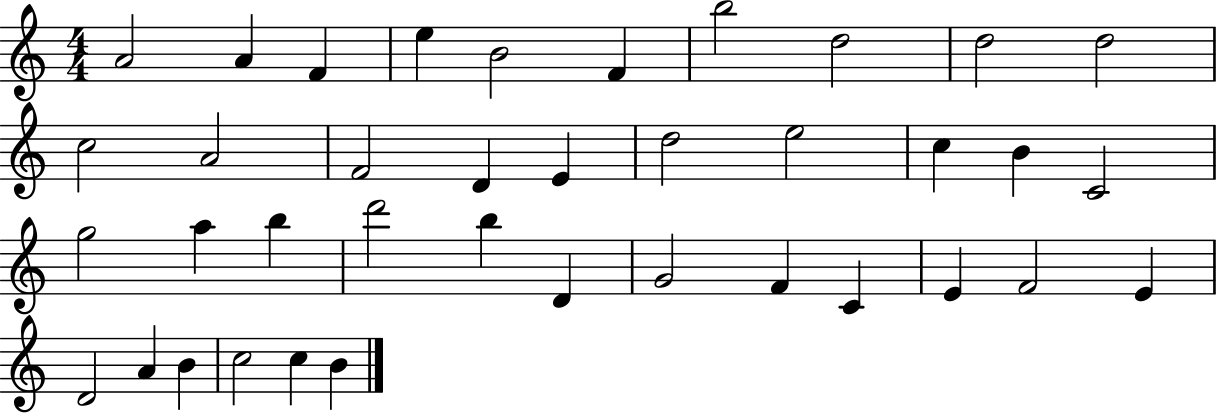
X:1
T:
M:4/4
L:1/8
K:C
A4 A2 F2 | e2 B4 F2 | b4 d4 | d4 d4 |
c4 A4 | F4 D2 E2 | d4 e4 | c2 B2 C4 |
g4 a2 b2 | d'4 b2 D2 | G4 F2 C2 | E2 F4 E2 |
D4 A2 B2 | c4 c2 B2 |]